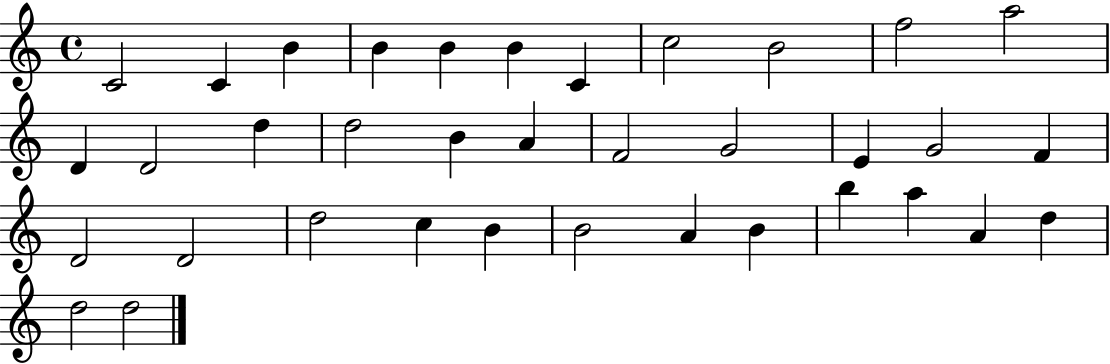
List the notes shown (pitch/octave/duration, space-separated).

C4/h C4/q B4/q B4/q B4/q B4/q C4/q C5/h B4/h F5/h A5/h D4/q D4/h D5/q D5/h B4/q A4/q F4/h G4/h E4/q G4/h F4/q D4/h D4/h D5/h C5/q B4/q B4/h A4/q B4/q B5/q A5/q A4/q D5/q D5/h D5/h